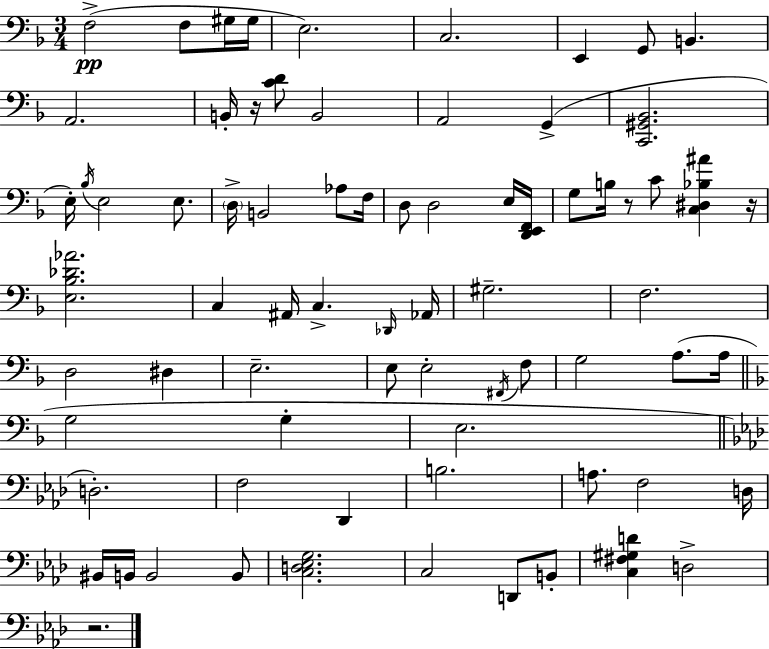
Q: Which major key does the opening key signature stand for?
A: F major